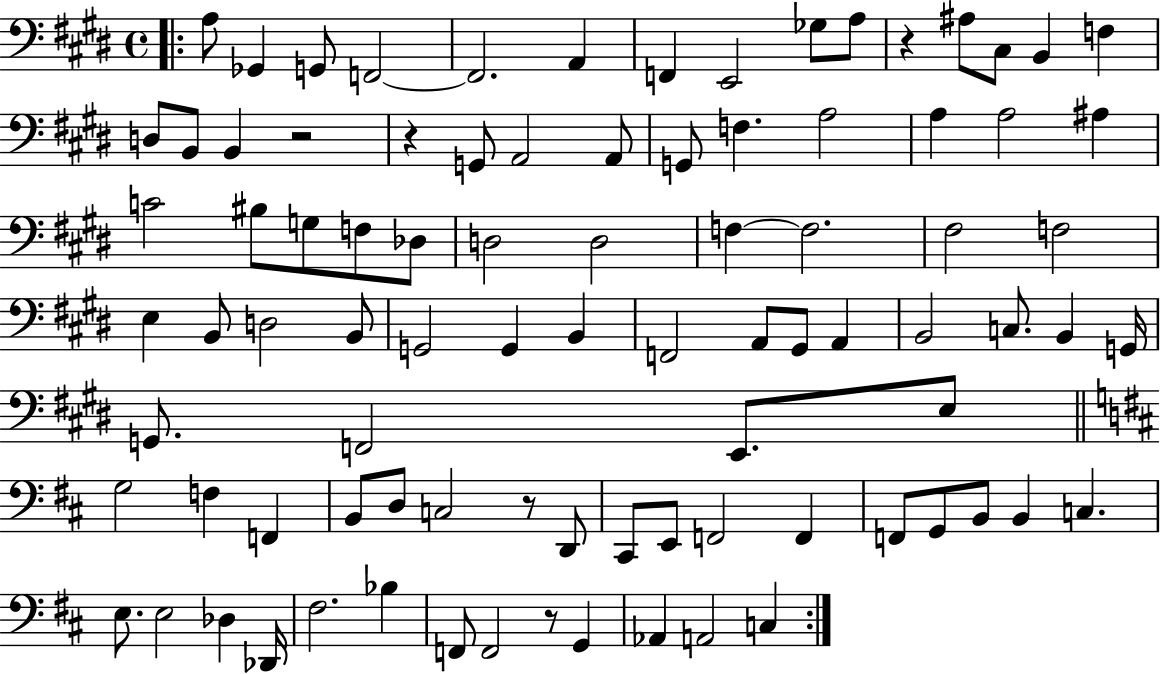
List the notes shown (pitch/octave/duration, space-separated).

A3/e Gb2/q G2/e F2/h F2/h. A2/q F2/q E2/h Gb3/e A3/e R/q A#3/e C#3/e B2/q F3/q D3/e B2/e B2/q R/h R/q G2/e A2/h A2/e G2/e F3/q. A3/h A3/q A3/h A#3/q C4/h B#3/e G3/e F3/e Db3/e D3/h D3/h F3/q F3/h. F#3/h F3/h E3/q B2/e D3/h B2/e G2/h G2/q B2/q F2/h A2/e G#2/e A2/q B2/h C3/e. B2/q G2/s G2/e. F2/h E2/e. E3/e G3/h F3/q F2/q B2/e D3/e C3/h R/e D2/e C#2/e E2/e F2/h F2/q F2/e G2/e B2/e B2/q C3/q. E3/e. E3/h Db3/q Db2/s F#3/h. Bb3/q F2/e F2/h R/e G2/q Ab2/q A2/h C3/q